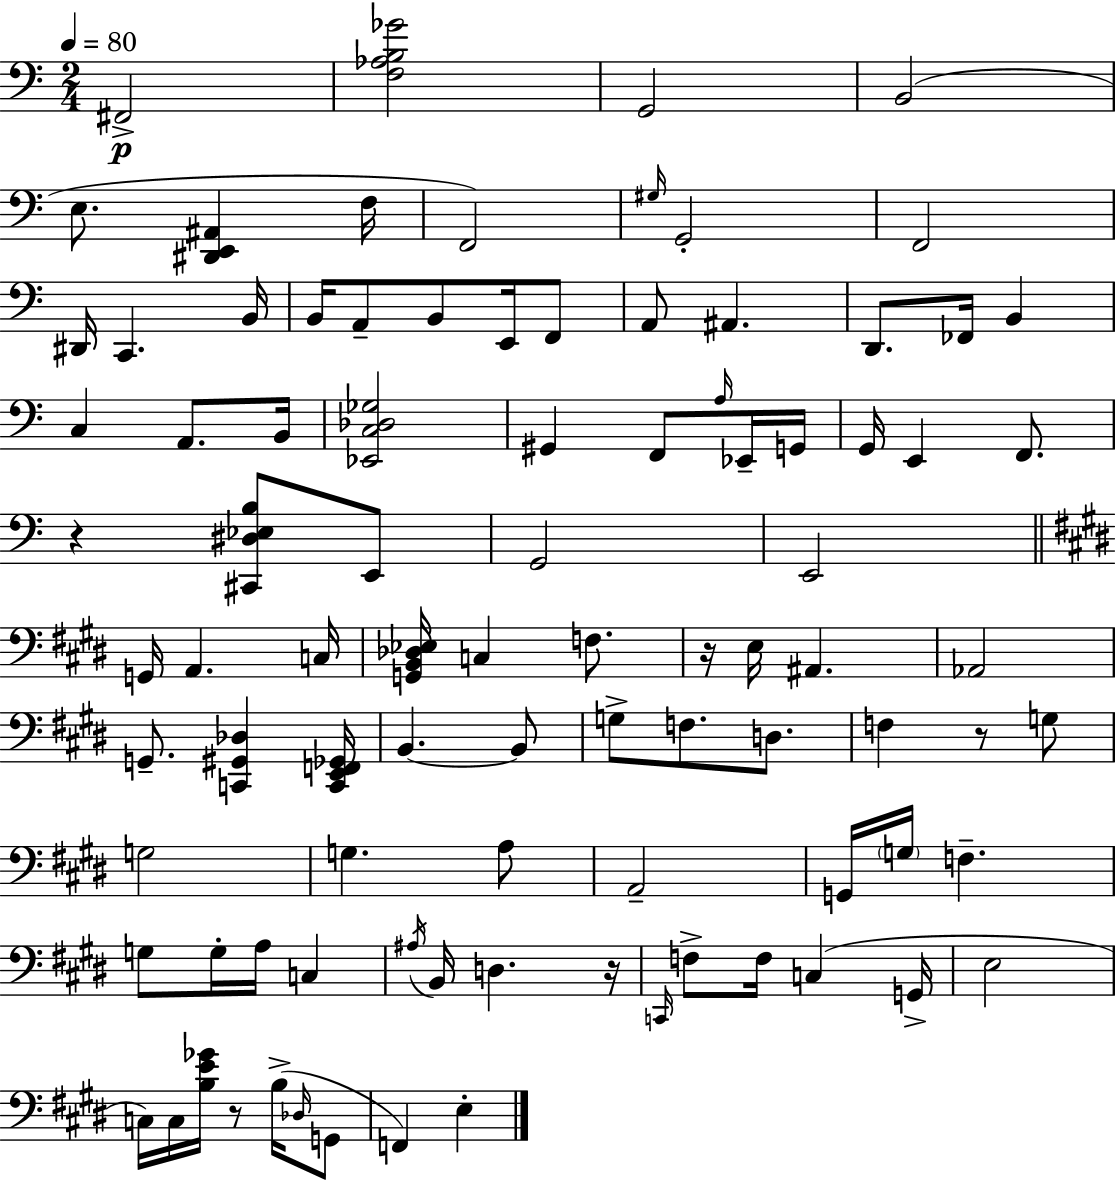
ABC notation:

X:1
T:
M:2/4
L:1/8
Q:1/4=80
K:C clef=bass
!p!!accent!^F,,4 | [F,_A,B,_G]4 | G,,4 | (B,,4 |
E,3/2 [^D,,E,,^A,,]2 F,/2 | F,,4) | {^G,/2} .=G,,4 | F,,4 |
^D,,/2 C,,3 B,,/2 | B,,/2 !tenuto!A,, B,, E,,/2 F,, | A,, ^A,,3 | D,,3/2 _F,,/2 B,,2 |
C,2 A,,3/2 B,,/2 | [_E,,C,_D,_G,]4 | ^G,,2 F,, {A,/2} !tenuto!_E,,/2 =G,,/2 | G,,/2 E,,2 F,,3/2 |
z2 [^C,,^D,_E,B,] =E,, | G,,4 | E,,4 ||
K:E clef=bass
=G,,/2 A,,3 =C,/2 | [=G,,B,,_D,_E,]/2 =C,2 =F,3/2 | z/2 E,/2 ^A,,3 | _A,,4 |
!tenuto!=G,,3/2 [=C,,^G,,_D,]2 [=C,,E,,=F,,_G,,]/2 | B,,3- B,, | !accent!=G, =F,3/2 =D,3/2 | =F,2 z =G, |
=G,4 | =G,3 A, | !tenuto!A,,4 | =G,,/2 =G,/2 !tenuto!=F,3 |
=G, .=G,/2 A,/2 =C,2 | {/^A,/2} B,,/2 =D,3 z/2 | {=C,,/2} !accent!=F, =F,/2 (=C,2 !accent!=G,,/2 | E,4 |
=C,/2) =C,/2 [B,E_G]/2 z (!accent!B,/2 {_D,/2} =G,, | =F,,2) .E,2 |]